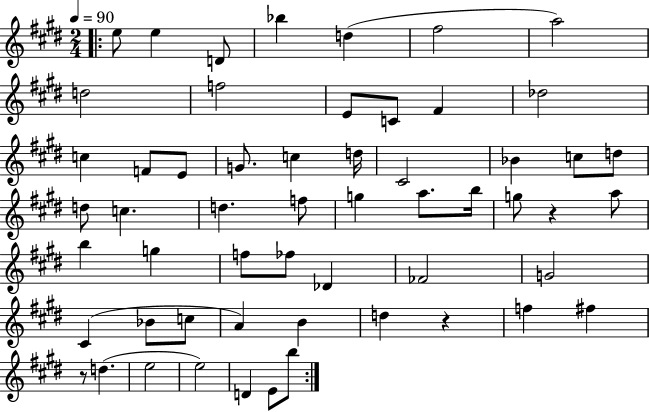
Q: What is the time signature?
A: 2/4